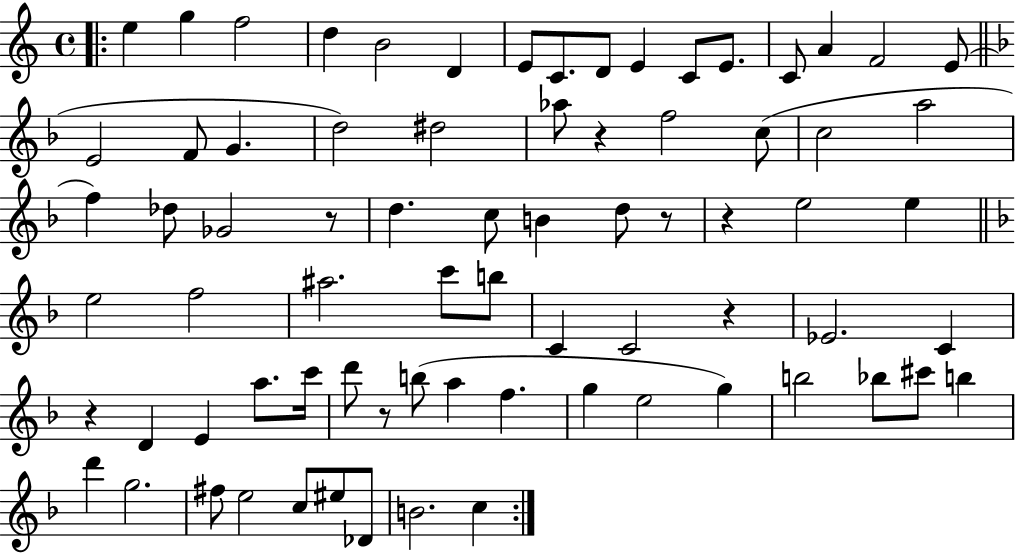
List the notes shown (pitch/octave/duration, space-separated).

E5/q G5/q F5/h D5/q B4/h D4/q E4/e C4/e. D4/e E4/q C4/e E4/e. C4/e A4/q F4/h E4/e E4/h F4/e G4/q. D5/h D#5/h Ab5/e R/q F5/h C5/e C5/h A5/h F5/q Db5/e Gb4/h R/e D5/q. C5/e B4/q D5/e R/e R/q E5/h E5/q E5/h F5/h A#5/h. C6/e B5/e C4/q C4/h R/q Eb4/h. C4/q R/q D4/q E4/q A5/e. C6/s D6/e R/e B5/e A5/q F5/q. G5/q E5/h G5/q B5/h Bb5/e C#6/e B5/q D6/q G5/h. F#5/e E5/h C5/e E#5/e Db4/e B4/h. C5/q